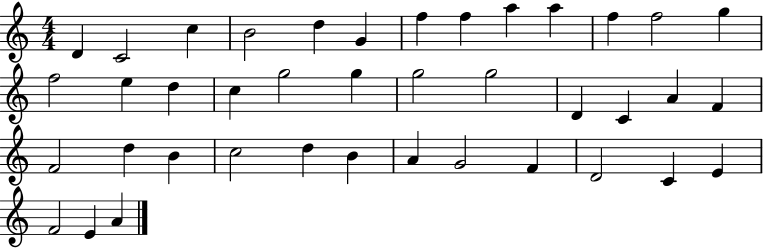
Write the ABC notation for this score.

X:1
T:
M:4/4
L:1/8
K:C
D2 C4 c2 | B4 d2 G2 | f2 f2 a2 a2 | f2 f4 g2 |
f4 e2 d2 | c2 g4 g2 | g4 g4 | D2 C2 A2 F2 |
F4 d2 B2 | c4 d2 B2 | A2 G4 F2 | D4 C2 E2 |
F4 E2 A2 |]